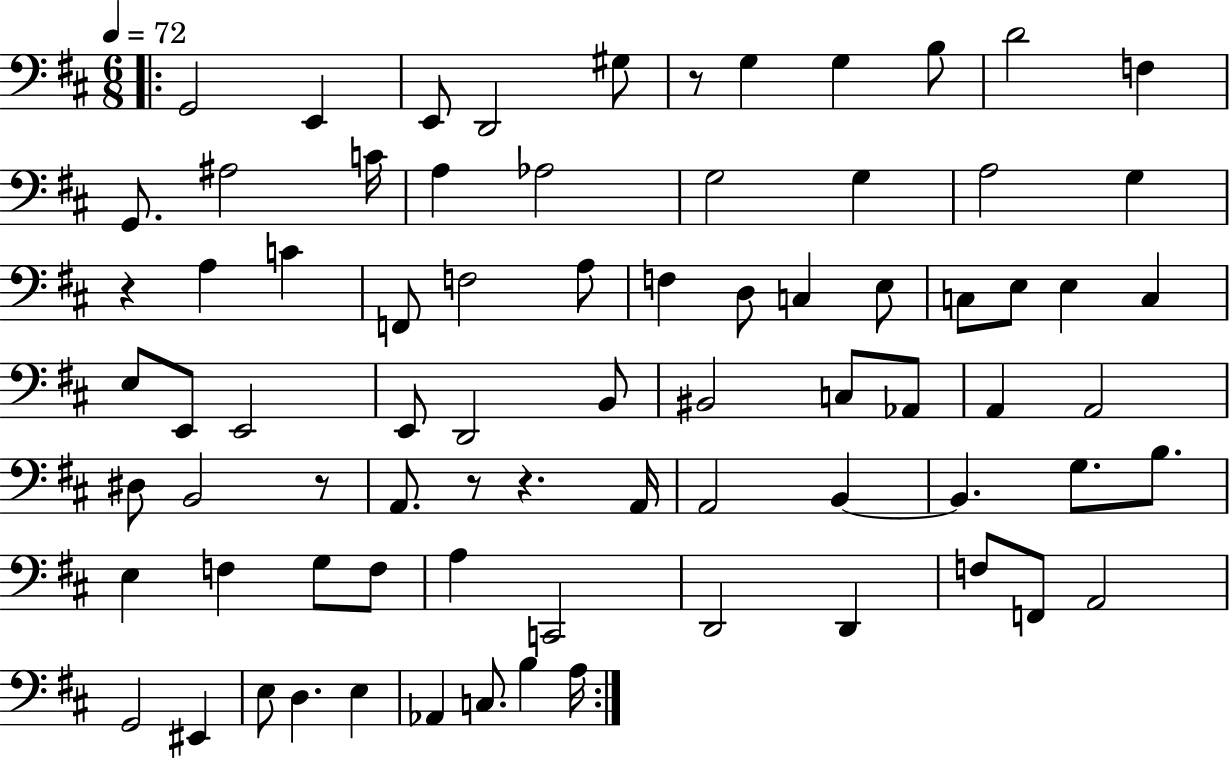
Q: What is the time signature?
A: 6/8